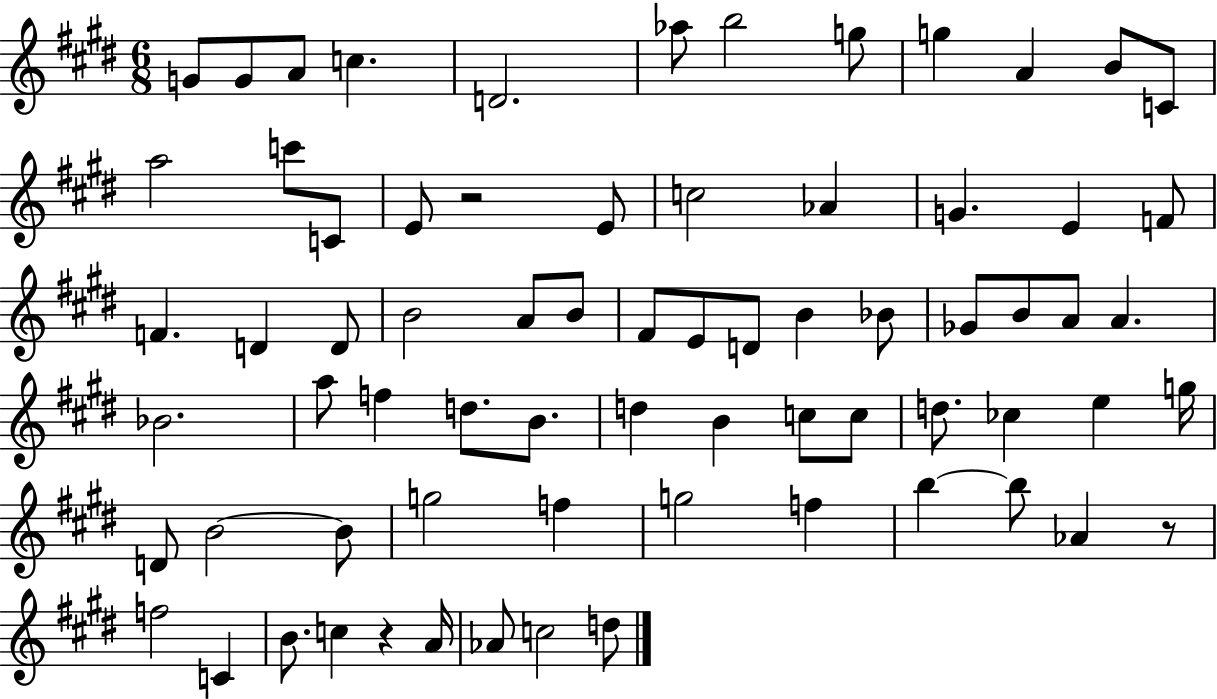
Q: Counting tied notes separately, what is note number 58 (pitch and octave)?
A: B5